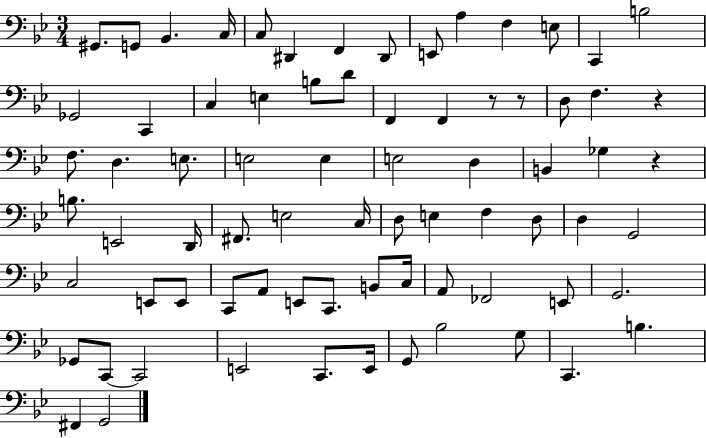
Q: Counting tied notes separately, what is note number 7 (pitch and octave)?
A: F2